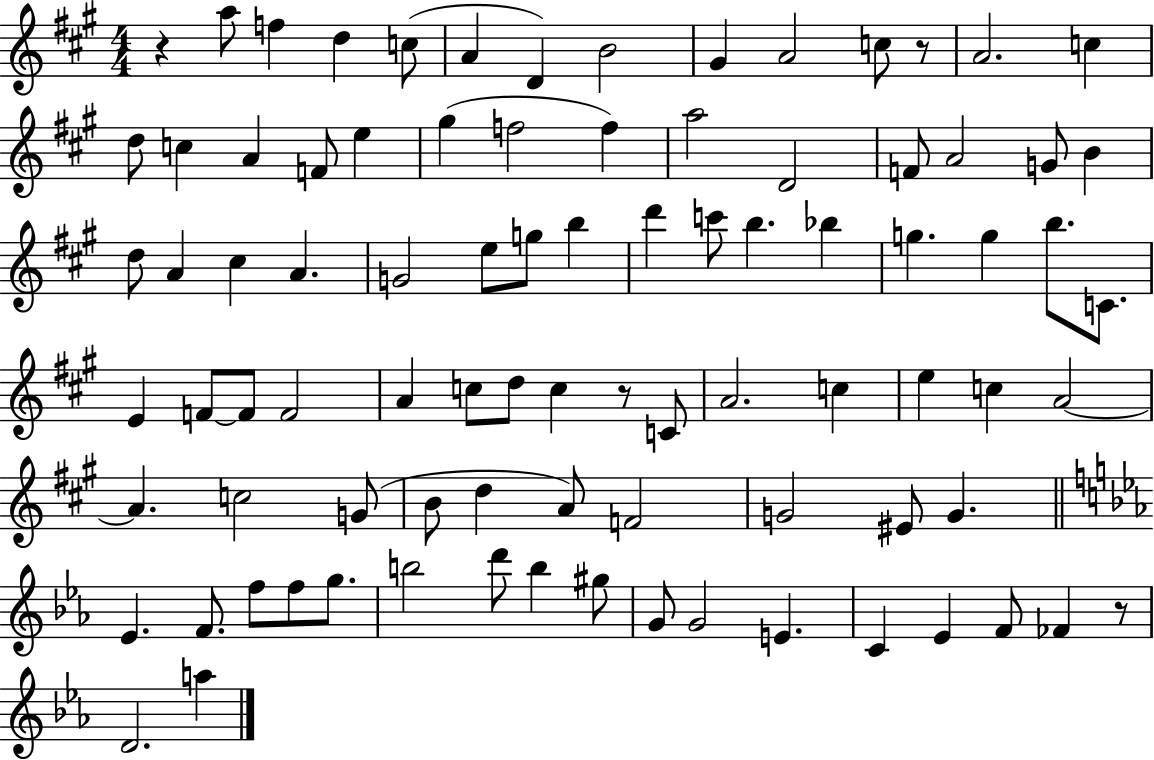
{
  \clef treble
  \numericTimeSignature
  \time 4/4
  \key a \major
  r4 a''8 f''4 d''4 c''8( | a'4 d'4) b'2 | gis'4 a'2 c''8 r8 | a'2. c''4 | \break d''8 c''4 a'4 f'8 e''4 | gis''4( f''2 f''4) | a''2 d'2 | f'8 a'2 g'8 b'4 | \break d''8 a'4 cis''4 a'4. | g'2 e''8 g''8 b''4 | d'''4 c'''8 b''4. bes''4 | g''4. g''4 b''8. c'8. | \break e'4 f'8~ f'8 f'2 | a'4 c''8 d''8 c''4 r8 c'8 | a'2. c''4 | e''4 c''4 a'2~ | \break a'4. c''2 g'8( | b'8 d''4 a'8) f'2 | g'2 eis'8 g'4. | \bar "||" \break \key ees \major ees'4. f'8. f''8 f''8 g''8. | b''2 d'''8 b''4 gis''8 | g'8 g'2 e'4. | c'4 ees'4 f'8 fes'4 r8 | \break d'2. a''4 | \bar "|."
}